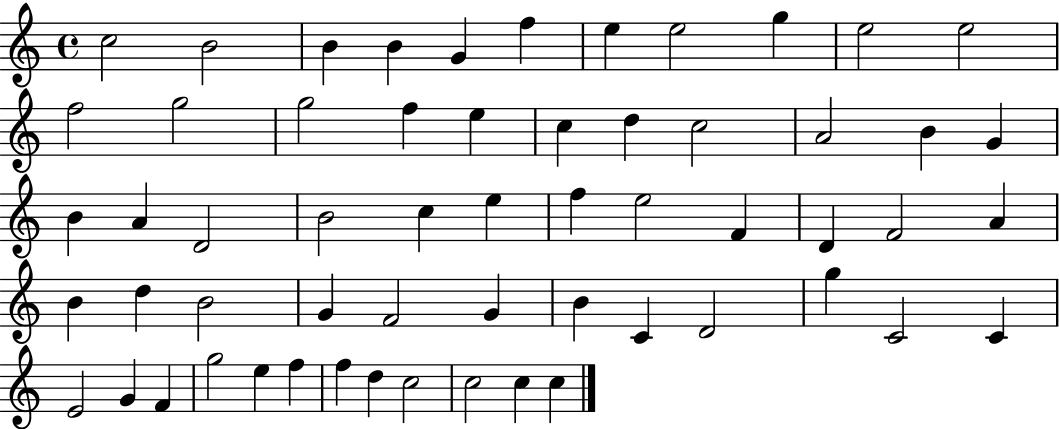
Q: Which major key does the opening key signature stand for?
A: C major